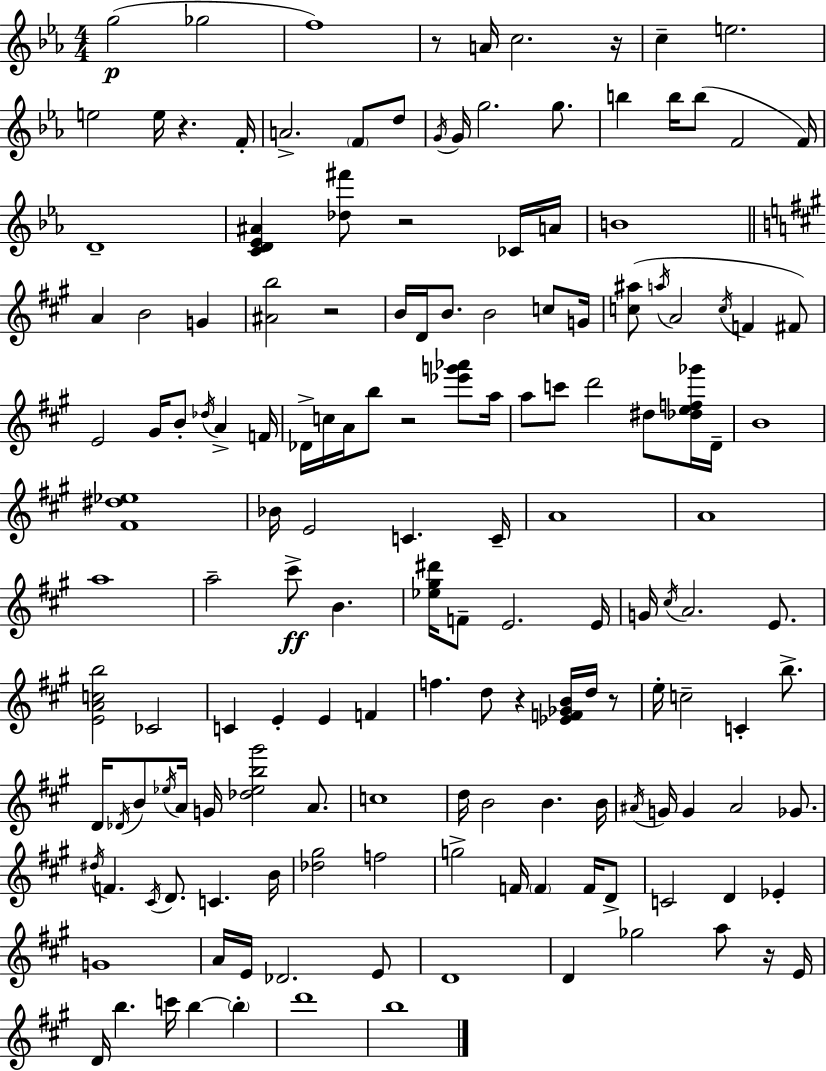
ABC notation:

X:1
T:
M:4/4
L:1/8
K:Cm
(!p!g4 _g4 | f8) | z =A/2 c6 z/2 | !tenuto!c2 =e6 |
=e4 =e/2 z3 .F/2 | !accent!=A6 F d | {/G/2} G/2 g6 g3/2 | =b2 =b/2 (=b F4 F/2) |
!tenuto!D8 | [CDE^A]2 [_d^f'] z4 _C/2 =A/2 | =B8 ||
K:A
A2 B4 =G2 | [^Ab]4 z4 | B/2 D/2 B3/2 B4 =c =G/2 | ([=c^a] {/=a/2} =A4 {/=c/2} =F2 ^F) |
E4 G/2 .B {/_d/2} !accent!A2 =F/2 | !accent!_D/2 =c/2 A/2 b z4 [_e'=g'_a'] =a/2 | a =c' d'4 ^d [_de=f_g']/2 !tenuto!=D/2 | B8 |
[F^d_e]8 | _B/2 E4 =C3 !tenuto!=C/2 | A8 | A8 |
a8 | !tenuto!a4 !ff!!accent!c' B3 | [_eg^d']/2 !tenuto!=F =E6 =E/2 | =G/2 {/c/2} A6 E3/2 |
[EA=cb]4 _C4 | =C2 .E2 E2 =F2 | =f3 d z2 [_E=F_GB]/2 d/2 z | .e/2 !tenuto!=c4 .=C2 !accent!b3/2 |
D/2 {/_D/2} B {/_e/2} A/2 =G/2 [_d_eb^g']4 A3/2 | =c8 | d/2 B4 B3 B/2 | {/^A/2} =G/2 =G2 ^A4 _G3/2 |
{/^d/2} =F3 {/C/2} =D3/2 =C3 B/2 | [_dg]4 =f4 | !accent!=g4 =F/2 =F2 =F/2 !accent!D | =C4 D2 ._E2 |
=G8 | A/2 E/2 _D6 E | D8 | D2 _g4 a z/2 E/2 |
D/2 b3 =c'/2 b2- .b2 | d'8 | b8 |]